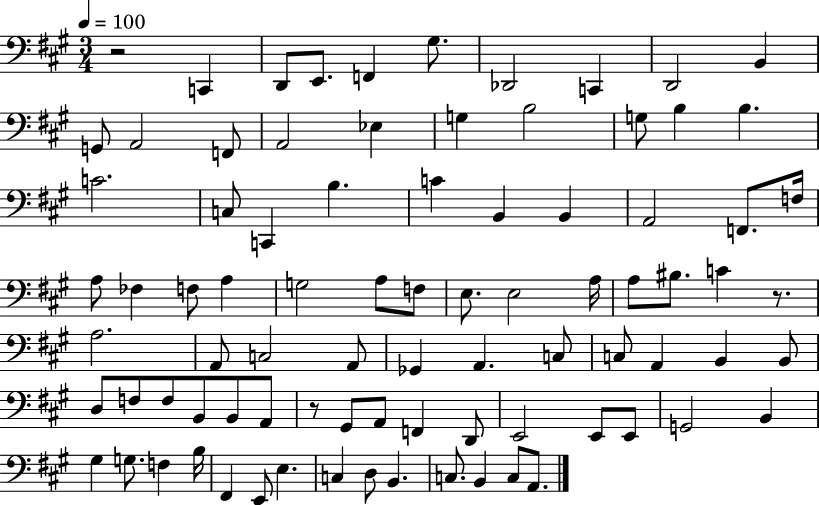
R/h C2/q D2/e E2/e. F2/q G#3/e. Db2/h C2/q D2/h B2/q G2/e A2/h F2/e A2/h Eb3/q G3/q B3/h G3/e B3/q B3/q. C4/h. C3/e C2/q B3/q. C4/q B2/q B2/q A2/h F2/e. F3/s A3/e Fb3/q F3/e A3/q G3/h A3/e F3/e E3/e. E3/h A3/s A3/e B#3/e. C4/q R/e. A3/h. A2/e C3/h A2/e Gb2/q A2/q. C3/e C3/e A2/q B2/q B2/e D3/e F3/e F3/e B2/e B2/e A2/e R/e G#2/e A2/e F2/q D2/e E2/h E2/e E2/e G2/h B2/q G#3/q G3/e. F3/q B3/s F#2/q E2/e E3/q. C3/q D3/e B2/q. C3/e. B2/q C3/e A2/e.